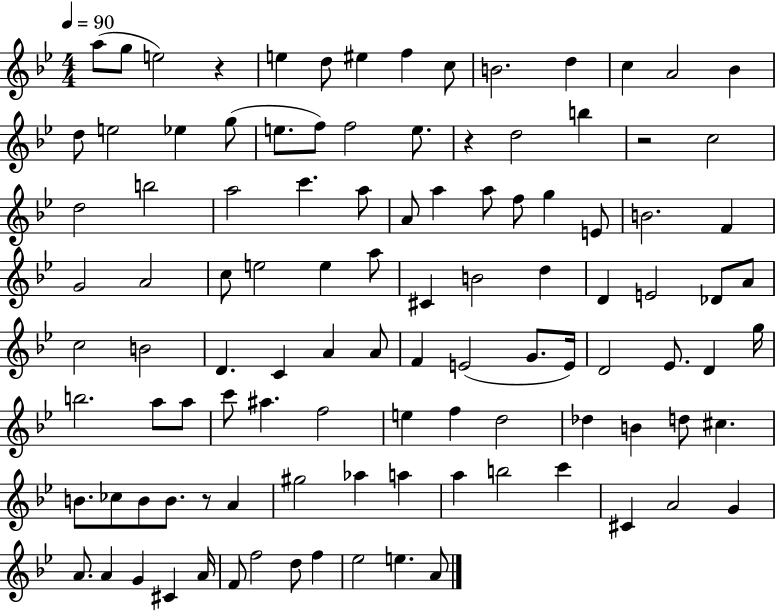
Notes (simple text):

A5/e G5/e E5/h R/q E5/q D5/e E#5/q F5/q C5/e B4/h. D5/q C5/q A4/h Bb4/q D5/e E5/h Eb5/q G5/e E5/e. F5/e F5/h E5/e. R/q D5/h B5/q R/h C5/h D5/h B5/h A5/h C6/q. A5/e A4/e A5/q A5/e F5/e G5/q E4/e B4/h. F4/q G4/h A4/h C5/e E5/h E5/q A5/e C#4/q B4/h D5/q D4/q E4/h Db4/e A4/e C5/h B4/h D4/q. C4/q A4/q A4/e F4/q E4/h G4/e. E4/s D4/h Eb4/e. D4/q G5/s B5/h. A5/e A5/e C6/e A#5/q. F5/h E5/q F5/q D5/h Db5/q B4/q D5/e C#5/q. B4/e. Cb5/e B4/e B4/e. R/e A4/q G#5/h Ab5/q A5/q A5/q B5/h C6/q C#4/q A4/h G4/q A4/e. A4/q G4/q C#4/q A4/s F4/e F5/h D5/e F5/q Eb5/h E5/q. A4/e